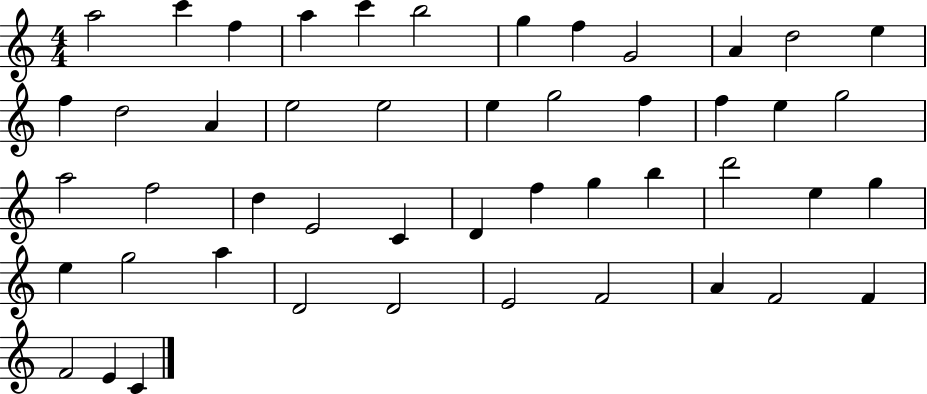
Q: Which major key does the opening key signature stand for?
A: C major